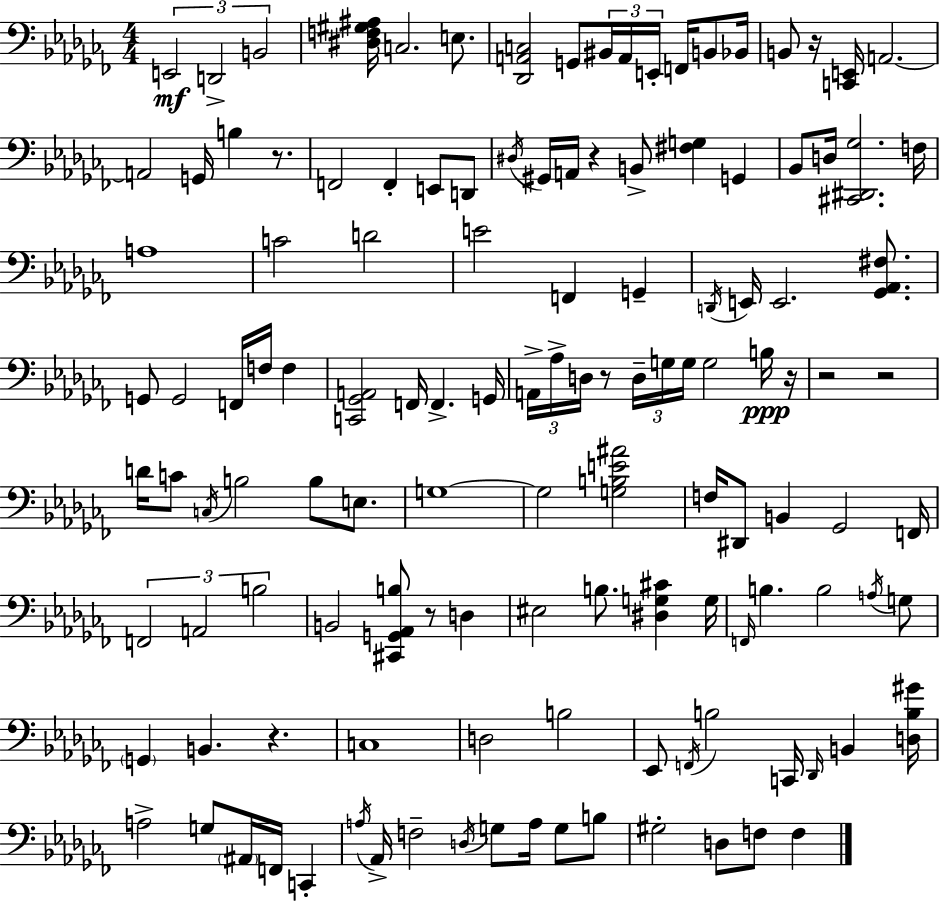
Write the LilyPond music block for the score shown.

{
  \clef bass
  \numericTimeSignature
  \time 4/4
  \key aes \minor
  \tuplet 3/2 { e,2\mf d,2-> b,2 } | <dis f gis ais>16 c2. e8. | <des, a, c>2 g,8 \tuplet 3/2 { bis,16 a,16 e,16-. } f,16 b,8 bes,16 | b,8 r16 <c, e,>16 a,2.~ | \break a,2 g,16 b4 r8. | f,2 f,4-. e,8 d,8 | \acciaccatura { dis16 } gis,16 a,16 r4 b,8-> <fis g>4 g,4 | bes,8 d16 <cis, dis, ges>2. f16 | \break a1 | c'2 d'2 | e'2 f,4 g,4-- | \acciaccatura { d,16 } e,16 e,2. <ges, aes, fis>8. | \break g,8 g,2 f,16 f16 f4 | <c, ges, a,>2 f,16 f,4.-> g,16 | \tuplet 3/2 { a,16-> aes16-> d16 } r8 \tuplet 3/2 { d16-- g16 g16 } g2 b16\ppp r16 | r2 r2 | \break d'16 c'8 \acciaccatura { c16 } b2 b8 e8. | g1~ | g2 <g b e' ais'>2 | f16 dis,8 b,4 ges,2 f,16 | \break \tuplet 3/2 { f,2 a,2 b2 } | b,2 <cis, g, aes, b>8 r8 d4 | eis2 b8. <dis g cis'>4 g16 | \grace { f,16 } b4. b2 \acciaccatura { a16 } g8 | \break \parenthesize g,4 b,4. r4. | c1 | d2 b2 | ees,8 \acciaccatura { f,16 } b2 c,16 \grace { des,16 } b,4 <d b gis'>16 | \break a2-> g8 \parenthesize ais,16 f,16 c,4-. | \acciaccatura { a16 } aes,16-> f2-- \acciaccatura { d16 } g8 a16 g8 b8 | gis2-. d8 f8 f4 | \bar "|."
}